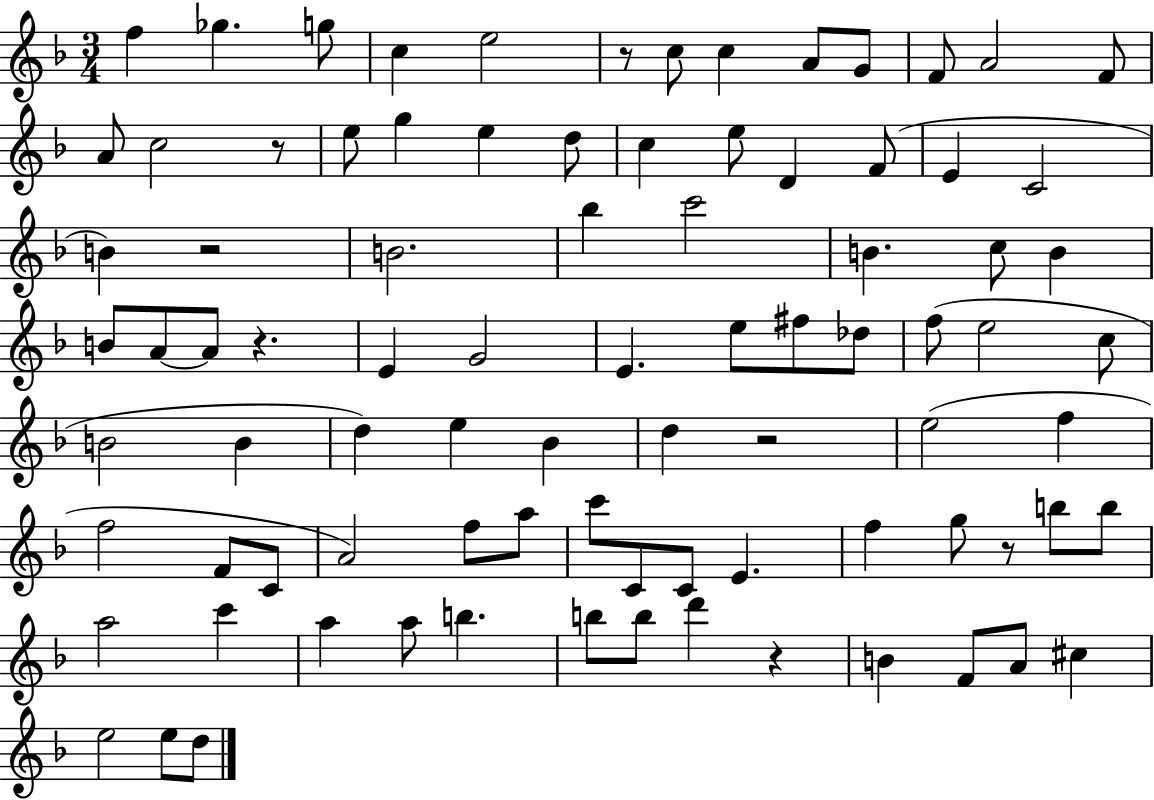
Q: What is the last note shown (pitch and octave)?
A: D5